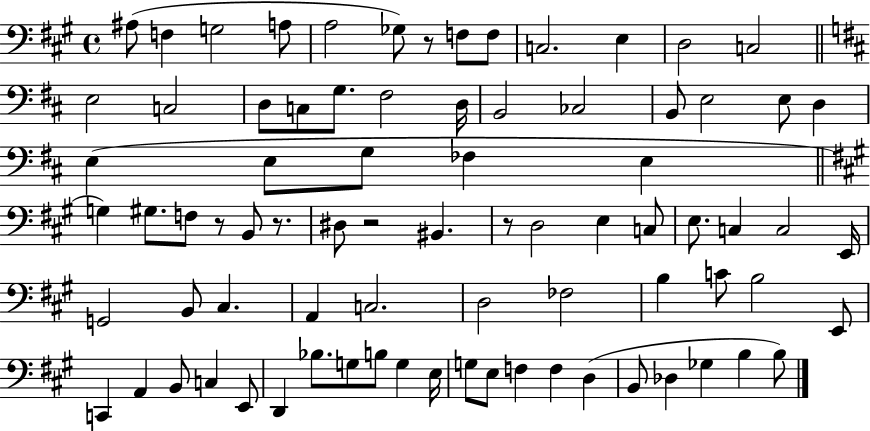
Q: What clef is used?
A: bass